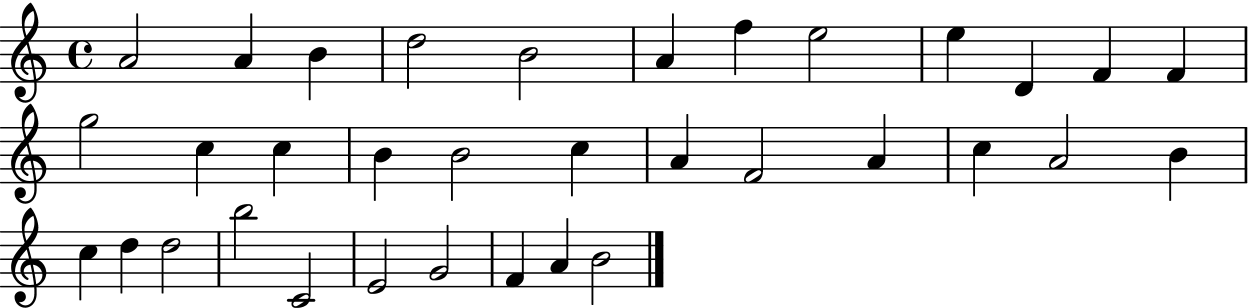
X:1
T:
M:C
L:1/8
K:C
A4 A2 B2 | d4 B4 | A2 f2 e4 | e2 D2 F2 F2 |
g4 c2 c2 | B2 B4 c2 | A2 F4 A2 | c2 A4 B2 |
c2 d2 d4 | b4 C4 | E4 G4 | F2 A2 B4 |]